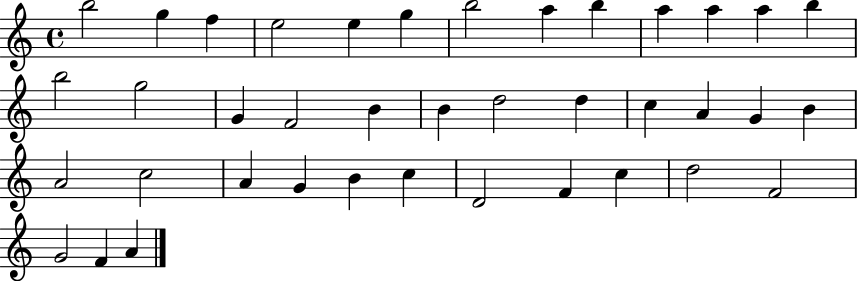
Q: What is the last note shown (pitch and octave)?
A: A4